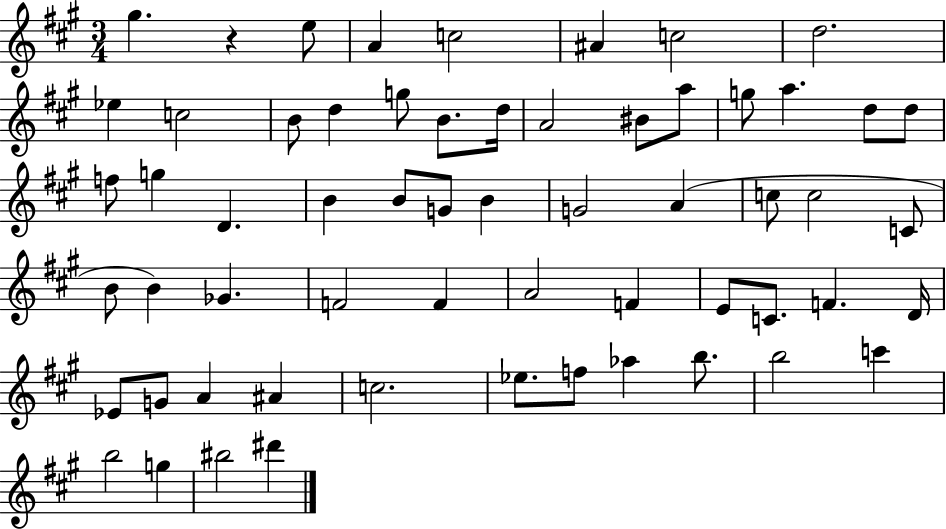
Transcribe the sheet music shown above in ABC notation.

X:1
T:
M:3/4
L:1/8
K:A
g3 z2 e | A2 =c4 | ^A2 =c4 | d6 |
_e2 =c4 | B d2 =g B3/2 d/2 | A4 ^B a | =g a3 d d |
=f =g2 D3 | B2 B =G B2 | =G4 (A2 | =c =c4 =C |
B B2) _G3 | =F4 =F2 | A4 =F2 | E =C3/2 =F3 D/2 |
_E =G A2 ^A2 | =c6 | _e3/2 =f _a2 b3/2 | b4 =c'2 |
b4 =g2 | ^b4 ^d'2 |]